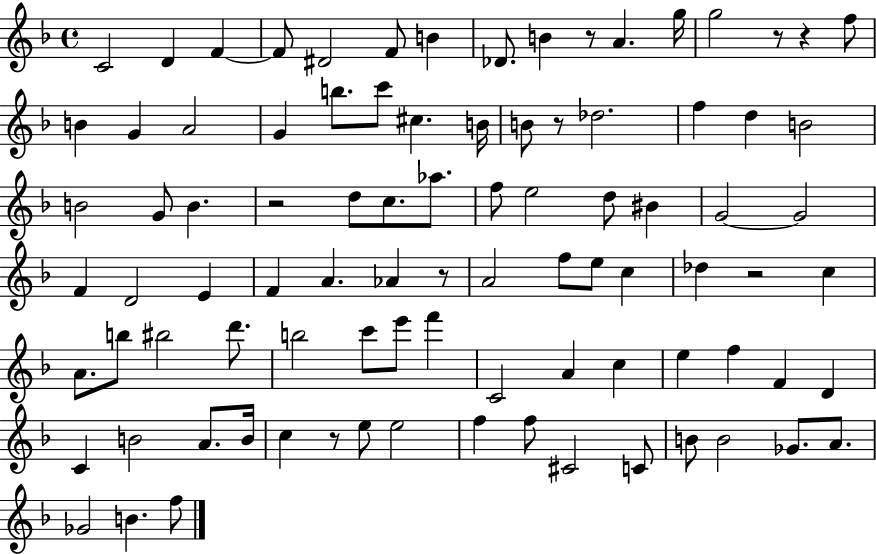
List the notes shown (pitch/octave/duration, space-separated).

C4/h D4/q F4/q F4/e D#4/h F4/e B4/q Db4/e. B4/q R/e A4/q. G5/s G5/h R/e R/q F5/e B4/q G4/q A4/h G4/q B5/e. C6/e C#5/q. B4/s B4/e R/e Db5/h. F5/q D5/q B4/h B4/h G4/e B4/q. R/h D5/e C5/e. Ab5/e. F5/e E5/h D5/e B#4/q G4/h G4/h F4/q D4/h E4/q F4/q A4/q. Ab4/q R/e A4/h F5/e E5/e C5/q Db5/q R/h C5/q A4/e. B5/e B#5/h D6/e. B5/h C6/e E6/e F6/q C4/h A4/q C5/q E5/q F5/q F4/q D4/q C4/q B4/h A4/e. B4/s C5/q R/e E5/e E5/h F5/q F5/e C#4/h C4/e B4/e B4/h Gb4/e. A4/e. Gb4/h B4/q. F5/e